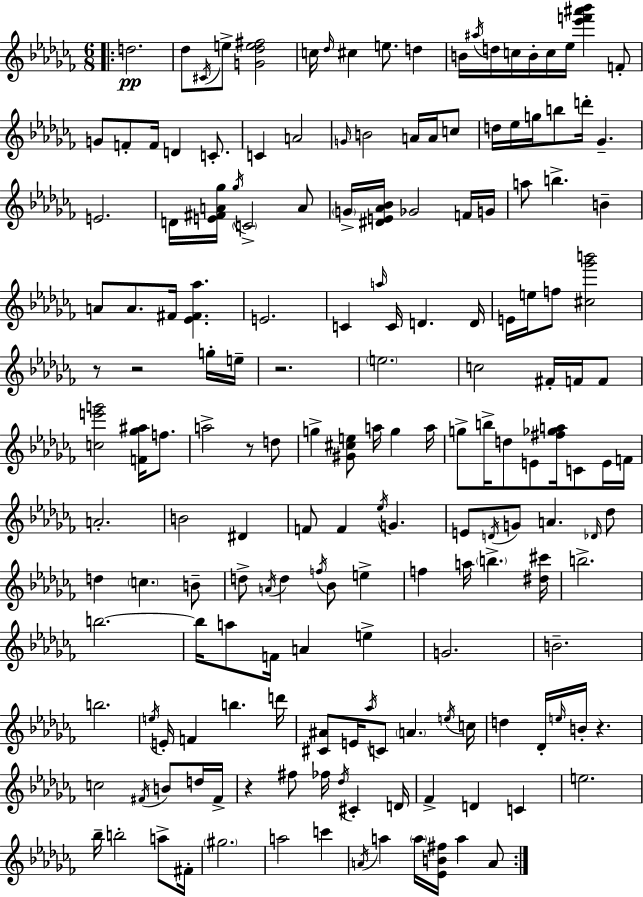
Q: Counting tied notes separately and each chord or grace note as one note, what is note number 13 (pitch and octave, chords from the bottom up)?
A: D5